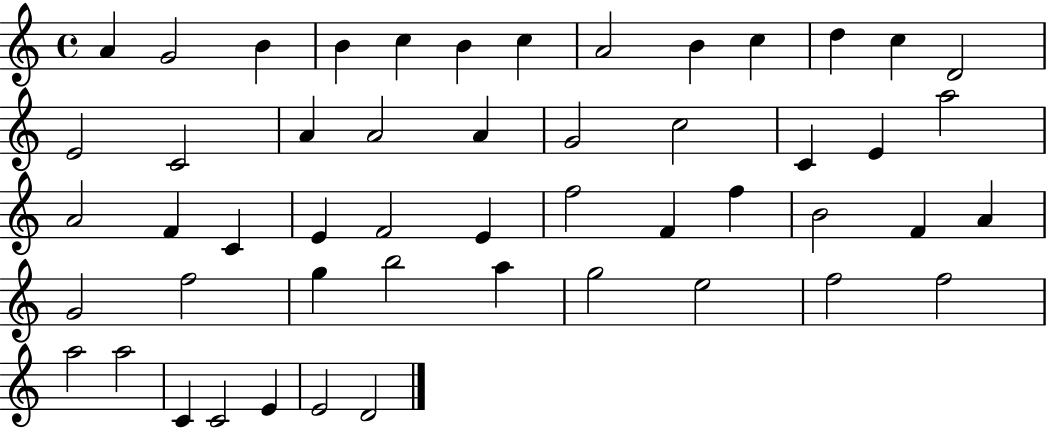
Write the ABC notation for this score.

X:1
T:
M:C
L:1/8
K:C
A2 G4 B2 | B2 c2 B2 c2 | A4 B2 c2 | d2 c2 D4 |
E4 C4 | A2 A4 A2 | G4 c4 | C2 E2 a4 |
A4 F2 C2 | E2 F4 E2 | f4 F2 f2 | B4 F2 A2 |
G4 f4 | g2 b4 a2 | g4 e4 | f4 f4 |
a4 a4 | C2 C4 E2 | E4 D4 |]